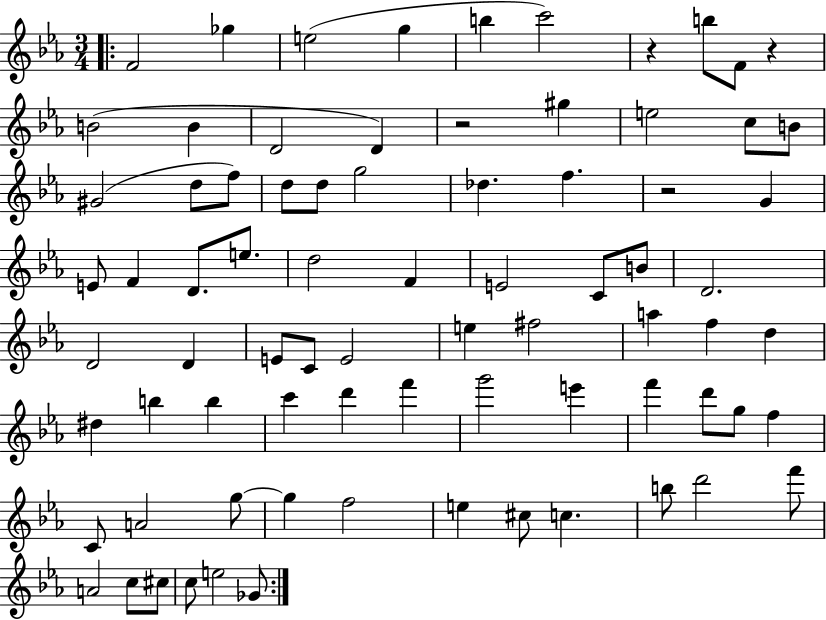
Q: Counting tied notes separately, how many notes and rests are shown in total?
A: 78